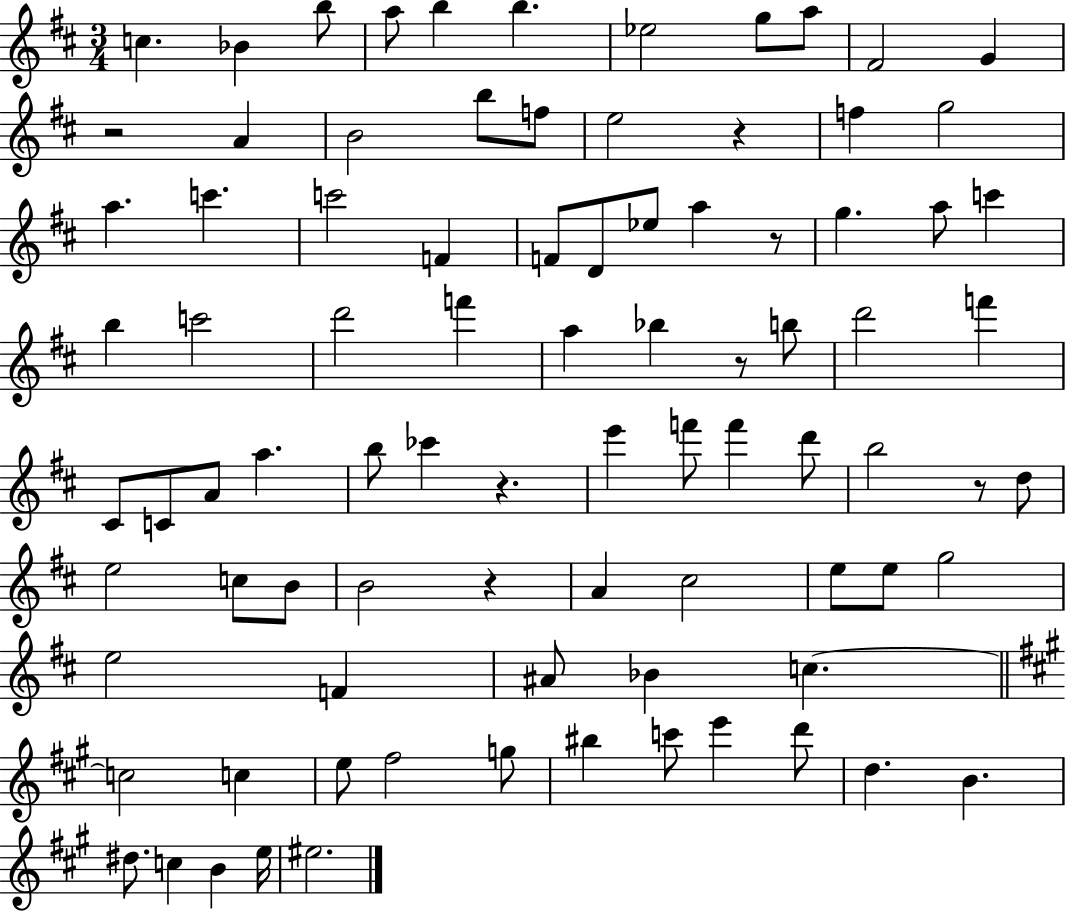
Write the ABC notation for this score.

X:1
T:
M:3/4
L:1/8
K:D
=c3 _B2 =b | a b2 b3 | _e4 g a | F4 G2 |
z4 A2 | B4 b =f | e4 z2 | =f2 g4 |
a3 =c'3 | =c'4 =F2 | =F D _e a2 z | g3 a =c'2 |
b2 =c'4 | d'4 =f'2 | a2 _b2 z =b | d'4 =f'2 |
C =C A a3 | b _c'2 z3 | e'2 =f' =f'2 d' | b4 z d |
e4 =c B | B4 z2 | A2 c4 | e e g4 |
e4 =F2 | ^A _B2 =c3- ||
K:A
=c4 =c2 | e f4 =g | ^b2 =c' e'2 d' | d3 B3 |
^d3/2 =c2 B2 e/2 | ^e6 |]